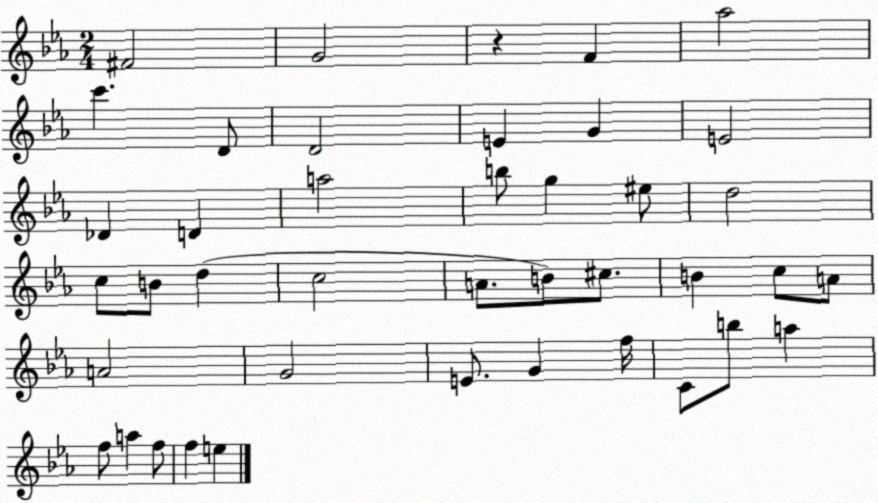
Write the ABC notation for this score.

X:1
T:
M:2/4
L:1/8
K:Eb
^F4 | G4 | z2 F2 | a4 |
c'3 D | D4 | =E2 G2 | =E4 |
_D2 =D2 | =a4 | =b g2 ^e | d4 |
c =B (d2 | c4 | =A3/2 =B) ^c3/2 | =B2 c =A |
=A4 | G4 | =E3/2 G2 f/2 | C =b =a2 |
f =a2 f | f2 =e2 |]